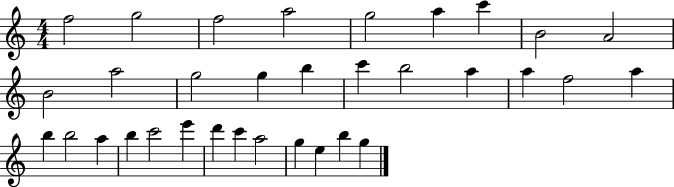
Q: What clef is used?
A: treble